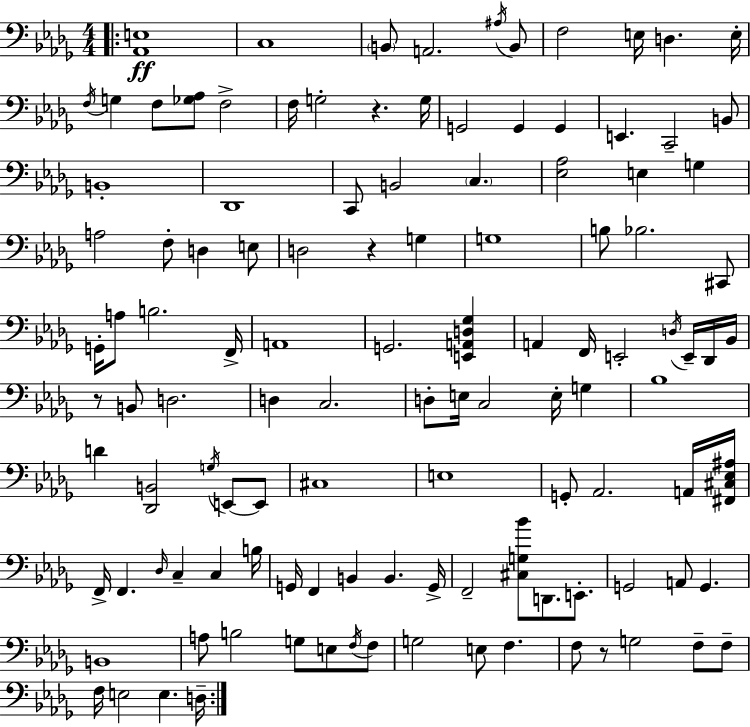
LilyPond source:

{
  \clef bass
  \numericTimeSignature
  \time 4/4
  \key bes \minor
  \repeat volta 2 { \bar ".|:" <aes, e>1\ff | c1 | \parenthesize b,8 a,2. \acciaccatura { ais16 } b,8 | f2 e16 d4. e16-. | \break \acciaccatura { f16 } g4 f8 <ges aes>8 f2-> | f16 g2-. r4. g16 | g,2 g,4 g,4 | e,4. c,2-- b,8 | \break b,1-. | des,1 | c,8 b,2 \parenthesize c4. | <ees aes>2 e4 g4 | \break a2 f8-. d4 e8 | d2 r4 g4 | g1 | b8 bes2. cis,8 | \break g,16-. a8 b2. f,16-> | a,1 | g,2. <e, a, d ges>4 | a,4 f,16 e,2-. \acciaccatura { d16 } e,16-- des,16 bes,16 | \break r8 b,8 d2. | d4 c2. | d8-. e16 c2 e16-. g4 | bes1 | \break d'4 <des, b,>2 \acciaccatura { g16 } e,8~ e,8 | cis1 | e1 | g,8-. aes,2. a,16 <fis, cis ees ais>16 | \break f,16-> f,4. \grace { des16 } c4-- c4 b16 | g,16 f,4 b,4 b,4. g,16-> | f,2-- <cis g bes'>8 d,8. e,8.-. | g,2 a,8 g,4. | \break b,1 | a8 b2 g8 e8 \acciaccatura { f16 } f8 | g2 e8 f4. | f8 r8 g2 f8-- f8-- | \break f16 e2 e4. d16-- | }
}